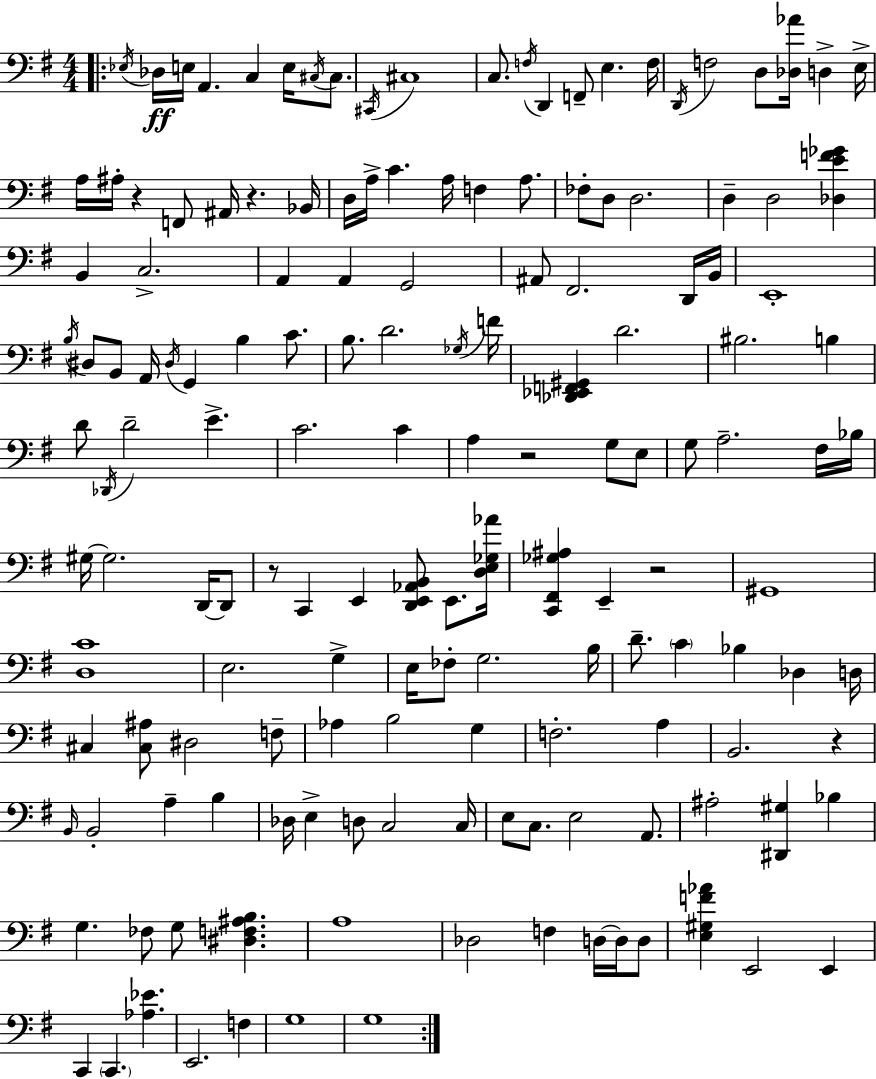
X:1
T:
M:4/4
L:1/8
K:Em clef=bass
|: {/_E,/2} !ff!_D,/2 =E,/2 A,,3 C,2 =E,/2 {/^C,/2} ^C,3/2 | {/^C,,/2} ^C,8 | C,3/2 {/=F,/2} D,,2 !tenuto!=F,, E,3 =F,/2 | {/D,,/2} =F,4 D, [_D,_A]/2 !accent!=D,2 !accent!E,/2 |
A,/2 .^A,/2 z2 =F,, ^A,,/2 z3 _B,,/2 | D,/2 !accent!A,/2 C3 A,/2 =F,2 A,3/2 | ._F, D, D,6 | !tenuto!D,2 D,4 [_D,E=F_G]2 |
B,,2 !accent!C,6 | A,,2 A,,2 G,,4 | ^A,, F,,6 D,,/2 B,,/2 | .E,,8 |
{/B,/2} ^D, B,, A,,/2 {/^D,/2} G,,2 B,2 C3/2 | B,3/2 D6 {/_G,/2} =F/2 | [_D,,_E,,=F,,^G,,]2 =D6 | ^B,6 =B,2 |
D {/_D,,/2} !tenuto!=D4 !accent!E3 | C6 C2 | A,2 z4 G, E, | G, !tenuto!A,6 F,/2 _B,/2 |
^G,/2- ^G,6 D,,/2- D,, | z C,,2 E,,2 [D,,E,,_A,,B,,] E,,3/2 [D,E,_G,_A]/2 | [C,,F,,_G,^A,]2 !tenuto!E,,2 z4 | ^G,,8 |
[D,C]8 | E,6 !accent!G,2 | E,/2 ._F, G,6 B,/2 | !tenuto!D3/2 C2 _B,2 _D,2 =D,/2 |
^C,2 [^C,^A,] ^D,4 !tenuto!=F, | _A,2 B,4 G,2 | .=F,6 A,2 | B,,6 z2 |
{B,,/2} .B,,4 !tenuto!A,2 B,2 | _D,/2 !accent!E,2 =D, C,4 C,/2 | E, C,3/2 E,4 A,,3/2 | .^A,4 [^D,,^G,]2 _B,2 |
G,3 _F, G, [^D,=F,^A,B,]3 | A,8 | _D,4 =F,2 =D,/2- =D,/2 =D, | [E,^G,=F_A]2 E,,4 E,,2 |
C,,2 C,,3 [_A,_E]3 | E,,6 =F,2 | G,8 | G,8 :|